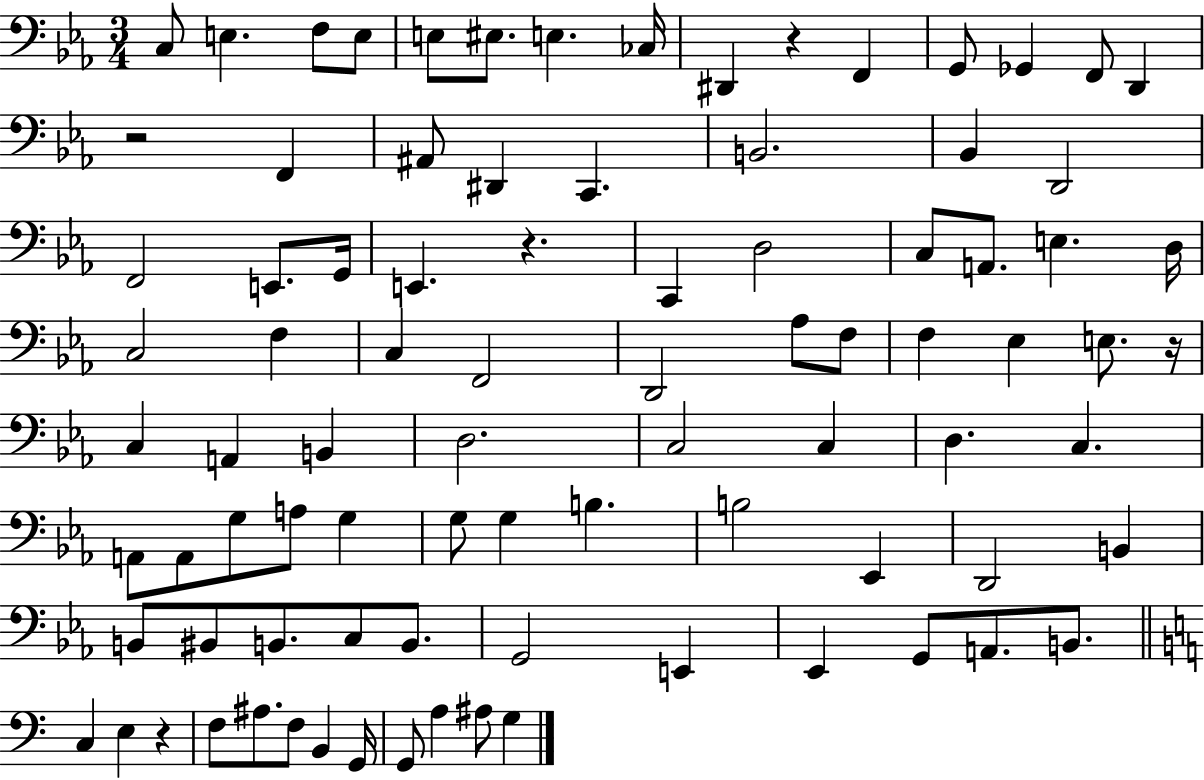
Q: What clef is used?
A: bass